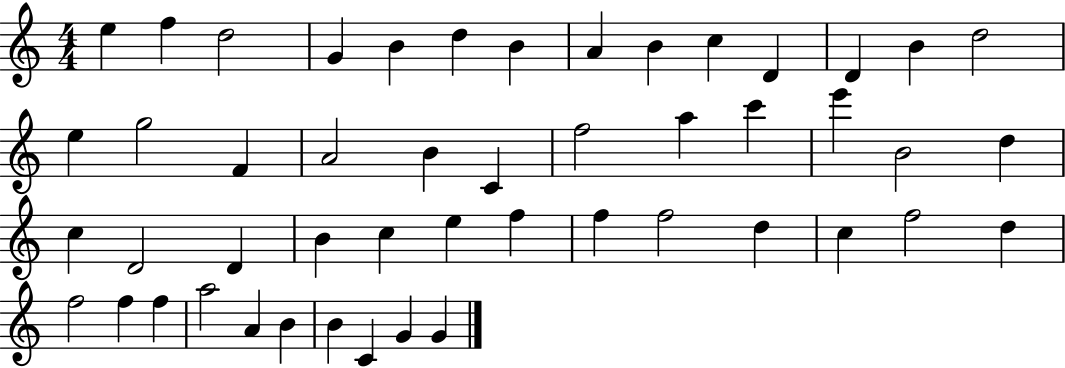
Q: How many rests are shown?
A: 0